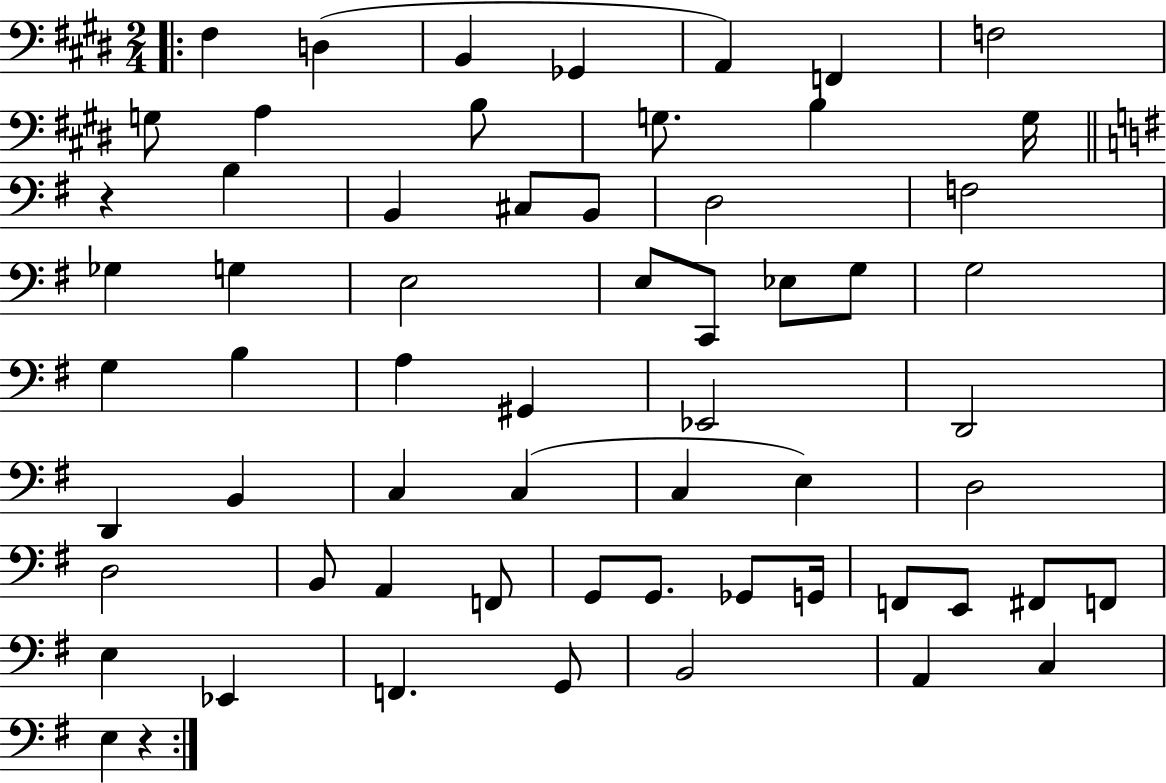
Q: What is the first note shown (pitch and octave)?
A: F#3